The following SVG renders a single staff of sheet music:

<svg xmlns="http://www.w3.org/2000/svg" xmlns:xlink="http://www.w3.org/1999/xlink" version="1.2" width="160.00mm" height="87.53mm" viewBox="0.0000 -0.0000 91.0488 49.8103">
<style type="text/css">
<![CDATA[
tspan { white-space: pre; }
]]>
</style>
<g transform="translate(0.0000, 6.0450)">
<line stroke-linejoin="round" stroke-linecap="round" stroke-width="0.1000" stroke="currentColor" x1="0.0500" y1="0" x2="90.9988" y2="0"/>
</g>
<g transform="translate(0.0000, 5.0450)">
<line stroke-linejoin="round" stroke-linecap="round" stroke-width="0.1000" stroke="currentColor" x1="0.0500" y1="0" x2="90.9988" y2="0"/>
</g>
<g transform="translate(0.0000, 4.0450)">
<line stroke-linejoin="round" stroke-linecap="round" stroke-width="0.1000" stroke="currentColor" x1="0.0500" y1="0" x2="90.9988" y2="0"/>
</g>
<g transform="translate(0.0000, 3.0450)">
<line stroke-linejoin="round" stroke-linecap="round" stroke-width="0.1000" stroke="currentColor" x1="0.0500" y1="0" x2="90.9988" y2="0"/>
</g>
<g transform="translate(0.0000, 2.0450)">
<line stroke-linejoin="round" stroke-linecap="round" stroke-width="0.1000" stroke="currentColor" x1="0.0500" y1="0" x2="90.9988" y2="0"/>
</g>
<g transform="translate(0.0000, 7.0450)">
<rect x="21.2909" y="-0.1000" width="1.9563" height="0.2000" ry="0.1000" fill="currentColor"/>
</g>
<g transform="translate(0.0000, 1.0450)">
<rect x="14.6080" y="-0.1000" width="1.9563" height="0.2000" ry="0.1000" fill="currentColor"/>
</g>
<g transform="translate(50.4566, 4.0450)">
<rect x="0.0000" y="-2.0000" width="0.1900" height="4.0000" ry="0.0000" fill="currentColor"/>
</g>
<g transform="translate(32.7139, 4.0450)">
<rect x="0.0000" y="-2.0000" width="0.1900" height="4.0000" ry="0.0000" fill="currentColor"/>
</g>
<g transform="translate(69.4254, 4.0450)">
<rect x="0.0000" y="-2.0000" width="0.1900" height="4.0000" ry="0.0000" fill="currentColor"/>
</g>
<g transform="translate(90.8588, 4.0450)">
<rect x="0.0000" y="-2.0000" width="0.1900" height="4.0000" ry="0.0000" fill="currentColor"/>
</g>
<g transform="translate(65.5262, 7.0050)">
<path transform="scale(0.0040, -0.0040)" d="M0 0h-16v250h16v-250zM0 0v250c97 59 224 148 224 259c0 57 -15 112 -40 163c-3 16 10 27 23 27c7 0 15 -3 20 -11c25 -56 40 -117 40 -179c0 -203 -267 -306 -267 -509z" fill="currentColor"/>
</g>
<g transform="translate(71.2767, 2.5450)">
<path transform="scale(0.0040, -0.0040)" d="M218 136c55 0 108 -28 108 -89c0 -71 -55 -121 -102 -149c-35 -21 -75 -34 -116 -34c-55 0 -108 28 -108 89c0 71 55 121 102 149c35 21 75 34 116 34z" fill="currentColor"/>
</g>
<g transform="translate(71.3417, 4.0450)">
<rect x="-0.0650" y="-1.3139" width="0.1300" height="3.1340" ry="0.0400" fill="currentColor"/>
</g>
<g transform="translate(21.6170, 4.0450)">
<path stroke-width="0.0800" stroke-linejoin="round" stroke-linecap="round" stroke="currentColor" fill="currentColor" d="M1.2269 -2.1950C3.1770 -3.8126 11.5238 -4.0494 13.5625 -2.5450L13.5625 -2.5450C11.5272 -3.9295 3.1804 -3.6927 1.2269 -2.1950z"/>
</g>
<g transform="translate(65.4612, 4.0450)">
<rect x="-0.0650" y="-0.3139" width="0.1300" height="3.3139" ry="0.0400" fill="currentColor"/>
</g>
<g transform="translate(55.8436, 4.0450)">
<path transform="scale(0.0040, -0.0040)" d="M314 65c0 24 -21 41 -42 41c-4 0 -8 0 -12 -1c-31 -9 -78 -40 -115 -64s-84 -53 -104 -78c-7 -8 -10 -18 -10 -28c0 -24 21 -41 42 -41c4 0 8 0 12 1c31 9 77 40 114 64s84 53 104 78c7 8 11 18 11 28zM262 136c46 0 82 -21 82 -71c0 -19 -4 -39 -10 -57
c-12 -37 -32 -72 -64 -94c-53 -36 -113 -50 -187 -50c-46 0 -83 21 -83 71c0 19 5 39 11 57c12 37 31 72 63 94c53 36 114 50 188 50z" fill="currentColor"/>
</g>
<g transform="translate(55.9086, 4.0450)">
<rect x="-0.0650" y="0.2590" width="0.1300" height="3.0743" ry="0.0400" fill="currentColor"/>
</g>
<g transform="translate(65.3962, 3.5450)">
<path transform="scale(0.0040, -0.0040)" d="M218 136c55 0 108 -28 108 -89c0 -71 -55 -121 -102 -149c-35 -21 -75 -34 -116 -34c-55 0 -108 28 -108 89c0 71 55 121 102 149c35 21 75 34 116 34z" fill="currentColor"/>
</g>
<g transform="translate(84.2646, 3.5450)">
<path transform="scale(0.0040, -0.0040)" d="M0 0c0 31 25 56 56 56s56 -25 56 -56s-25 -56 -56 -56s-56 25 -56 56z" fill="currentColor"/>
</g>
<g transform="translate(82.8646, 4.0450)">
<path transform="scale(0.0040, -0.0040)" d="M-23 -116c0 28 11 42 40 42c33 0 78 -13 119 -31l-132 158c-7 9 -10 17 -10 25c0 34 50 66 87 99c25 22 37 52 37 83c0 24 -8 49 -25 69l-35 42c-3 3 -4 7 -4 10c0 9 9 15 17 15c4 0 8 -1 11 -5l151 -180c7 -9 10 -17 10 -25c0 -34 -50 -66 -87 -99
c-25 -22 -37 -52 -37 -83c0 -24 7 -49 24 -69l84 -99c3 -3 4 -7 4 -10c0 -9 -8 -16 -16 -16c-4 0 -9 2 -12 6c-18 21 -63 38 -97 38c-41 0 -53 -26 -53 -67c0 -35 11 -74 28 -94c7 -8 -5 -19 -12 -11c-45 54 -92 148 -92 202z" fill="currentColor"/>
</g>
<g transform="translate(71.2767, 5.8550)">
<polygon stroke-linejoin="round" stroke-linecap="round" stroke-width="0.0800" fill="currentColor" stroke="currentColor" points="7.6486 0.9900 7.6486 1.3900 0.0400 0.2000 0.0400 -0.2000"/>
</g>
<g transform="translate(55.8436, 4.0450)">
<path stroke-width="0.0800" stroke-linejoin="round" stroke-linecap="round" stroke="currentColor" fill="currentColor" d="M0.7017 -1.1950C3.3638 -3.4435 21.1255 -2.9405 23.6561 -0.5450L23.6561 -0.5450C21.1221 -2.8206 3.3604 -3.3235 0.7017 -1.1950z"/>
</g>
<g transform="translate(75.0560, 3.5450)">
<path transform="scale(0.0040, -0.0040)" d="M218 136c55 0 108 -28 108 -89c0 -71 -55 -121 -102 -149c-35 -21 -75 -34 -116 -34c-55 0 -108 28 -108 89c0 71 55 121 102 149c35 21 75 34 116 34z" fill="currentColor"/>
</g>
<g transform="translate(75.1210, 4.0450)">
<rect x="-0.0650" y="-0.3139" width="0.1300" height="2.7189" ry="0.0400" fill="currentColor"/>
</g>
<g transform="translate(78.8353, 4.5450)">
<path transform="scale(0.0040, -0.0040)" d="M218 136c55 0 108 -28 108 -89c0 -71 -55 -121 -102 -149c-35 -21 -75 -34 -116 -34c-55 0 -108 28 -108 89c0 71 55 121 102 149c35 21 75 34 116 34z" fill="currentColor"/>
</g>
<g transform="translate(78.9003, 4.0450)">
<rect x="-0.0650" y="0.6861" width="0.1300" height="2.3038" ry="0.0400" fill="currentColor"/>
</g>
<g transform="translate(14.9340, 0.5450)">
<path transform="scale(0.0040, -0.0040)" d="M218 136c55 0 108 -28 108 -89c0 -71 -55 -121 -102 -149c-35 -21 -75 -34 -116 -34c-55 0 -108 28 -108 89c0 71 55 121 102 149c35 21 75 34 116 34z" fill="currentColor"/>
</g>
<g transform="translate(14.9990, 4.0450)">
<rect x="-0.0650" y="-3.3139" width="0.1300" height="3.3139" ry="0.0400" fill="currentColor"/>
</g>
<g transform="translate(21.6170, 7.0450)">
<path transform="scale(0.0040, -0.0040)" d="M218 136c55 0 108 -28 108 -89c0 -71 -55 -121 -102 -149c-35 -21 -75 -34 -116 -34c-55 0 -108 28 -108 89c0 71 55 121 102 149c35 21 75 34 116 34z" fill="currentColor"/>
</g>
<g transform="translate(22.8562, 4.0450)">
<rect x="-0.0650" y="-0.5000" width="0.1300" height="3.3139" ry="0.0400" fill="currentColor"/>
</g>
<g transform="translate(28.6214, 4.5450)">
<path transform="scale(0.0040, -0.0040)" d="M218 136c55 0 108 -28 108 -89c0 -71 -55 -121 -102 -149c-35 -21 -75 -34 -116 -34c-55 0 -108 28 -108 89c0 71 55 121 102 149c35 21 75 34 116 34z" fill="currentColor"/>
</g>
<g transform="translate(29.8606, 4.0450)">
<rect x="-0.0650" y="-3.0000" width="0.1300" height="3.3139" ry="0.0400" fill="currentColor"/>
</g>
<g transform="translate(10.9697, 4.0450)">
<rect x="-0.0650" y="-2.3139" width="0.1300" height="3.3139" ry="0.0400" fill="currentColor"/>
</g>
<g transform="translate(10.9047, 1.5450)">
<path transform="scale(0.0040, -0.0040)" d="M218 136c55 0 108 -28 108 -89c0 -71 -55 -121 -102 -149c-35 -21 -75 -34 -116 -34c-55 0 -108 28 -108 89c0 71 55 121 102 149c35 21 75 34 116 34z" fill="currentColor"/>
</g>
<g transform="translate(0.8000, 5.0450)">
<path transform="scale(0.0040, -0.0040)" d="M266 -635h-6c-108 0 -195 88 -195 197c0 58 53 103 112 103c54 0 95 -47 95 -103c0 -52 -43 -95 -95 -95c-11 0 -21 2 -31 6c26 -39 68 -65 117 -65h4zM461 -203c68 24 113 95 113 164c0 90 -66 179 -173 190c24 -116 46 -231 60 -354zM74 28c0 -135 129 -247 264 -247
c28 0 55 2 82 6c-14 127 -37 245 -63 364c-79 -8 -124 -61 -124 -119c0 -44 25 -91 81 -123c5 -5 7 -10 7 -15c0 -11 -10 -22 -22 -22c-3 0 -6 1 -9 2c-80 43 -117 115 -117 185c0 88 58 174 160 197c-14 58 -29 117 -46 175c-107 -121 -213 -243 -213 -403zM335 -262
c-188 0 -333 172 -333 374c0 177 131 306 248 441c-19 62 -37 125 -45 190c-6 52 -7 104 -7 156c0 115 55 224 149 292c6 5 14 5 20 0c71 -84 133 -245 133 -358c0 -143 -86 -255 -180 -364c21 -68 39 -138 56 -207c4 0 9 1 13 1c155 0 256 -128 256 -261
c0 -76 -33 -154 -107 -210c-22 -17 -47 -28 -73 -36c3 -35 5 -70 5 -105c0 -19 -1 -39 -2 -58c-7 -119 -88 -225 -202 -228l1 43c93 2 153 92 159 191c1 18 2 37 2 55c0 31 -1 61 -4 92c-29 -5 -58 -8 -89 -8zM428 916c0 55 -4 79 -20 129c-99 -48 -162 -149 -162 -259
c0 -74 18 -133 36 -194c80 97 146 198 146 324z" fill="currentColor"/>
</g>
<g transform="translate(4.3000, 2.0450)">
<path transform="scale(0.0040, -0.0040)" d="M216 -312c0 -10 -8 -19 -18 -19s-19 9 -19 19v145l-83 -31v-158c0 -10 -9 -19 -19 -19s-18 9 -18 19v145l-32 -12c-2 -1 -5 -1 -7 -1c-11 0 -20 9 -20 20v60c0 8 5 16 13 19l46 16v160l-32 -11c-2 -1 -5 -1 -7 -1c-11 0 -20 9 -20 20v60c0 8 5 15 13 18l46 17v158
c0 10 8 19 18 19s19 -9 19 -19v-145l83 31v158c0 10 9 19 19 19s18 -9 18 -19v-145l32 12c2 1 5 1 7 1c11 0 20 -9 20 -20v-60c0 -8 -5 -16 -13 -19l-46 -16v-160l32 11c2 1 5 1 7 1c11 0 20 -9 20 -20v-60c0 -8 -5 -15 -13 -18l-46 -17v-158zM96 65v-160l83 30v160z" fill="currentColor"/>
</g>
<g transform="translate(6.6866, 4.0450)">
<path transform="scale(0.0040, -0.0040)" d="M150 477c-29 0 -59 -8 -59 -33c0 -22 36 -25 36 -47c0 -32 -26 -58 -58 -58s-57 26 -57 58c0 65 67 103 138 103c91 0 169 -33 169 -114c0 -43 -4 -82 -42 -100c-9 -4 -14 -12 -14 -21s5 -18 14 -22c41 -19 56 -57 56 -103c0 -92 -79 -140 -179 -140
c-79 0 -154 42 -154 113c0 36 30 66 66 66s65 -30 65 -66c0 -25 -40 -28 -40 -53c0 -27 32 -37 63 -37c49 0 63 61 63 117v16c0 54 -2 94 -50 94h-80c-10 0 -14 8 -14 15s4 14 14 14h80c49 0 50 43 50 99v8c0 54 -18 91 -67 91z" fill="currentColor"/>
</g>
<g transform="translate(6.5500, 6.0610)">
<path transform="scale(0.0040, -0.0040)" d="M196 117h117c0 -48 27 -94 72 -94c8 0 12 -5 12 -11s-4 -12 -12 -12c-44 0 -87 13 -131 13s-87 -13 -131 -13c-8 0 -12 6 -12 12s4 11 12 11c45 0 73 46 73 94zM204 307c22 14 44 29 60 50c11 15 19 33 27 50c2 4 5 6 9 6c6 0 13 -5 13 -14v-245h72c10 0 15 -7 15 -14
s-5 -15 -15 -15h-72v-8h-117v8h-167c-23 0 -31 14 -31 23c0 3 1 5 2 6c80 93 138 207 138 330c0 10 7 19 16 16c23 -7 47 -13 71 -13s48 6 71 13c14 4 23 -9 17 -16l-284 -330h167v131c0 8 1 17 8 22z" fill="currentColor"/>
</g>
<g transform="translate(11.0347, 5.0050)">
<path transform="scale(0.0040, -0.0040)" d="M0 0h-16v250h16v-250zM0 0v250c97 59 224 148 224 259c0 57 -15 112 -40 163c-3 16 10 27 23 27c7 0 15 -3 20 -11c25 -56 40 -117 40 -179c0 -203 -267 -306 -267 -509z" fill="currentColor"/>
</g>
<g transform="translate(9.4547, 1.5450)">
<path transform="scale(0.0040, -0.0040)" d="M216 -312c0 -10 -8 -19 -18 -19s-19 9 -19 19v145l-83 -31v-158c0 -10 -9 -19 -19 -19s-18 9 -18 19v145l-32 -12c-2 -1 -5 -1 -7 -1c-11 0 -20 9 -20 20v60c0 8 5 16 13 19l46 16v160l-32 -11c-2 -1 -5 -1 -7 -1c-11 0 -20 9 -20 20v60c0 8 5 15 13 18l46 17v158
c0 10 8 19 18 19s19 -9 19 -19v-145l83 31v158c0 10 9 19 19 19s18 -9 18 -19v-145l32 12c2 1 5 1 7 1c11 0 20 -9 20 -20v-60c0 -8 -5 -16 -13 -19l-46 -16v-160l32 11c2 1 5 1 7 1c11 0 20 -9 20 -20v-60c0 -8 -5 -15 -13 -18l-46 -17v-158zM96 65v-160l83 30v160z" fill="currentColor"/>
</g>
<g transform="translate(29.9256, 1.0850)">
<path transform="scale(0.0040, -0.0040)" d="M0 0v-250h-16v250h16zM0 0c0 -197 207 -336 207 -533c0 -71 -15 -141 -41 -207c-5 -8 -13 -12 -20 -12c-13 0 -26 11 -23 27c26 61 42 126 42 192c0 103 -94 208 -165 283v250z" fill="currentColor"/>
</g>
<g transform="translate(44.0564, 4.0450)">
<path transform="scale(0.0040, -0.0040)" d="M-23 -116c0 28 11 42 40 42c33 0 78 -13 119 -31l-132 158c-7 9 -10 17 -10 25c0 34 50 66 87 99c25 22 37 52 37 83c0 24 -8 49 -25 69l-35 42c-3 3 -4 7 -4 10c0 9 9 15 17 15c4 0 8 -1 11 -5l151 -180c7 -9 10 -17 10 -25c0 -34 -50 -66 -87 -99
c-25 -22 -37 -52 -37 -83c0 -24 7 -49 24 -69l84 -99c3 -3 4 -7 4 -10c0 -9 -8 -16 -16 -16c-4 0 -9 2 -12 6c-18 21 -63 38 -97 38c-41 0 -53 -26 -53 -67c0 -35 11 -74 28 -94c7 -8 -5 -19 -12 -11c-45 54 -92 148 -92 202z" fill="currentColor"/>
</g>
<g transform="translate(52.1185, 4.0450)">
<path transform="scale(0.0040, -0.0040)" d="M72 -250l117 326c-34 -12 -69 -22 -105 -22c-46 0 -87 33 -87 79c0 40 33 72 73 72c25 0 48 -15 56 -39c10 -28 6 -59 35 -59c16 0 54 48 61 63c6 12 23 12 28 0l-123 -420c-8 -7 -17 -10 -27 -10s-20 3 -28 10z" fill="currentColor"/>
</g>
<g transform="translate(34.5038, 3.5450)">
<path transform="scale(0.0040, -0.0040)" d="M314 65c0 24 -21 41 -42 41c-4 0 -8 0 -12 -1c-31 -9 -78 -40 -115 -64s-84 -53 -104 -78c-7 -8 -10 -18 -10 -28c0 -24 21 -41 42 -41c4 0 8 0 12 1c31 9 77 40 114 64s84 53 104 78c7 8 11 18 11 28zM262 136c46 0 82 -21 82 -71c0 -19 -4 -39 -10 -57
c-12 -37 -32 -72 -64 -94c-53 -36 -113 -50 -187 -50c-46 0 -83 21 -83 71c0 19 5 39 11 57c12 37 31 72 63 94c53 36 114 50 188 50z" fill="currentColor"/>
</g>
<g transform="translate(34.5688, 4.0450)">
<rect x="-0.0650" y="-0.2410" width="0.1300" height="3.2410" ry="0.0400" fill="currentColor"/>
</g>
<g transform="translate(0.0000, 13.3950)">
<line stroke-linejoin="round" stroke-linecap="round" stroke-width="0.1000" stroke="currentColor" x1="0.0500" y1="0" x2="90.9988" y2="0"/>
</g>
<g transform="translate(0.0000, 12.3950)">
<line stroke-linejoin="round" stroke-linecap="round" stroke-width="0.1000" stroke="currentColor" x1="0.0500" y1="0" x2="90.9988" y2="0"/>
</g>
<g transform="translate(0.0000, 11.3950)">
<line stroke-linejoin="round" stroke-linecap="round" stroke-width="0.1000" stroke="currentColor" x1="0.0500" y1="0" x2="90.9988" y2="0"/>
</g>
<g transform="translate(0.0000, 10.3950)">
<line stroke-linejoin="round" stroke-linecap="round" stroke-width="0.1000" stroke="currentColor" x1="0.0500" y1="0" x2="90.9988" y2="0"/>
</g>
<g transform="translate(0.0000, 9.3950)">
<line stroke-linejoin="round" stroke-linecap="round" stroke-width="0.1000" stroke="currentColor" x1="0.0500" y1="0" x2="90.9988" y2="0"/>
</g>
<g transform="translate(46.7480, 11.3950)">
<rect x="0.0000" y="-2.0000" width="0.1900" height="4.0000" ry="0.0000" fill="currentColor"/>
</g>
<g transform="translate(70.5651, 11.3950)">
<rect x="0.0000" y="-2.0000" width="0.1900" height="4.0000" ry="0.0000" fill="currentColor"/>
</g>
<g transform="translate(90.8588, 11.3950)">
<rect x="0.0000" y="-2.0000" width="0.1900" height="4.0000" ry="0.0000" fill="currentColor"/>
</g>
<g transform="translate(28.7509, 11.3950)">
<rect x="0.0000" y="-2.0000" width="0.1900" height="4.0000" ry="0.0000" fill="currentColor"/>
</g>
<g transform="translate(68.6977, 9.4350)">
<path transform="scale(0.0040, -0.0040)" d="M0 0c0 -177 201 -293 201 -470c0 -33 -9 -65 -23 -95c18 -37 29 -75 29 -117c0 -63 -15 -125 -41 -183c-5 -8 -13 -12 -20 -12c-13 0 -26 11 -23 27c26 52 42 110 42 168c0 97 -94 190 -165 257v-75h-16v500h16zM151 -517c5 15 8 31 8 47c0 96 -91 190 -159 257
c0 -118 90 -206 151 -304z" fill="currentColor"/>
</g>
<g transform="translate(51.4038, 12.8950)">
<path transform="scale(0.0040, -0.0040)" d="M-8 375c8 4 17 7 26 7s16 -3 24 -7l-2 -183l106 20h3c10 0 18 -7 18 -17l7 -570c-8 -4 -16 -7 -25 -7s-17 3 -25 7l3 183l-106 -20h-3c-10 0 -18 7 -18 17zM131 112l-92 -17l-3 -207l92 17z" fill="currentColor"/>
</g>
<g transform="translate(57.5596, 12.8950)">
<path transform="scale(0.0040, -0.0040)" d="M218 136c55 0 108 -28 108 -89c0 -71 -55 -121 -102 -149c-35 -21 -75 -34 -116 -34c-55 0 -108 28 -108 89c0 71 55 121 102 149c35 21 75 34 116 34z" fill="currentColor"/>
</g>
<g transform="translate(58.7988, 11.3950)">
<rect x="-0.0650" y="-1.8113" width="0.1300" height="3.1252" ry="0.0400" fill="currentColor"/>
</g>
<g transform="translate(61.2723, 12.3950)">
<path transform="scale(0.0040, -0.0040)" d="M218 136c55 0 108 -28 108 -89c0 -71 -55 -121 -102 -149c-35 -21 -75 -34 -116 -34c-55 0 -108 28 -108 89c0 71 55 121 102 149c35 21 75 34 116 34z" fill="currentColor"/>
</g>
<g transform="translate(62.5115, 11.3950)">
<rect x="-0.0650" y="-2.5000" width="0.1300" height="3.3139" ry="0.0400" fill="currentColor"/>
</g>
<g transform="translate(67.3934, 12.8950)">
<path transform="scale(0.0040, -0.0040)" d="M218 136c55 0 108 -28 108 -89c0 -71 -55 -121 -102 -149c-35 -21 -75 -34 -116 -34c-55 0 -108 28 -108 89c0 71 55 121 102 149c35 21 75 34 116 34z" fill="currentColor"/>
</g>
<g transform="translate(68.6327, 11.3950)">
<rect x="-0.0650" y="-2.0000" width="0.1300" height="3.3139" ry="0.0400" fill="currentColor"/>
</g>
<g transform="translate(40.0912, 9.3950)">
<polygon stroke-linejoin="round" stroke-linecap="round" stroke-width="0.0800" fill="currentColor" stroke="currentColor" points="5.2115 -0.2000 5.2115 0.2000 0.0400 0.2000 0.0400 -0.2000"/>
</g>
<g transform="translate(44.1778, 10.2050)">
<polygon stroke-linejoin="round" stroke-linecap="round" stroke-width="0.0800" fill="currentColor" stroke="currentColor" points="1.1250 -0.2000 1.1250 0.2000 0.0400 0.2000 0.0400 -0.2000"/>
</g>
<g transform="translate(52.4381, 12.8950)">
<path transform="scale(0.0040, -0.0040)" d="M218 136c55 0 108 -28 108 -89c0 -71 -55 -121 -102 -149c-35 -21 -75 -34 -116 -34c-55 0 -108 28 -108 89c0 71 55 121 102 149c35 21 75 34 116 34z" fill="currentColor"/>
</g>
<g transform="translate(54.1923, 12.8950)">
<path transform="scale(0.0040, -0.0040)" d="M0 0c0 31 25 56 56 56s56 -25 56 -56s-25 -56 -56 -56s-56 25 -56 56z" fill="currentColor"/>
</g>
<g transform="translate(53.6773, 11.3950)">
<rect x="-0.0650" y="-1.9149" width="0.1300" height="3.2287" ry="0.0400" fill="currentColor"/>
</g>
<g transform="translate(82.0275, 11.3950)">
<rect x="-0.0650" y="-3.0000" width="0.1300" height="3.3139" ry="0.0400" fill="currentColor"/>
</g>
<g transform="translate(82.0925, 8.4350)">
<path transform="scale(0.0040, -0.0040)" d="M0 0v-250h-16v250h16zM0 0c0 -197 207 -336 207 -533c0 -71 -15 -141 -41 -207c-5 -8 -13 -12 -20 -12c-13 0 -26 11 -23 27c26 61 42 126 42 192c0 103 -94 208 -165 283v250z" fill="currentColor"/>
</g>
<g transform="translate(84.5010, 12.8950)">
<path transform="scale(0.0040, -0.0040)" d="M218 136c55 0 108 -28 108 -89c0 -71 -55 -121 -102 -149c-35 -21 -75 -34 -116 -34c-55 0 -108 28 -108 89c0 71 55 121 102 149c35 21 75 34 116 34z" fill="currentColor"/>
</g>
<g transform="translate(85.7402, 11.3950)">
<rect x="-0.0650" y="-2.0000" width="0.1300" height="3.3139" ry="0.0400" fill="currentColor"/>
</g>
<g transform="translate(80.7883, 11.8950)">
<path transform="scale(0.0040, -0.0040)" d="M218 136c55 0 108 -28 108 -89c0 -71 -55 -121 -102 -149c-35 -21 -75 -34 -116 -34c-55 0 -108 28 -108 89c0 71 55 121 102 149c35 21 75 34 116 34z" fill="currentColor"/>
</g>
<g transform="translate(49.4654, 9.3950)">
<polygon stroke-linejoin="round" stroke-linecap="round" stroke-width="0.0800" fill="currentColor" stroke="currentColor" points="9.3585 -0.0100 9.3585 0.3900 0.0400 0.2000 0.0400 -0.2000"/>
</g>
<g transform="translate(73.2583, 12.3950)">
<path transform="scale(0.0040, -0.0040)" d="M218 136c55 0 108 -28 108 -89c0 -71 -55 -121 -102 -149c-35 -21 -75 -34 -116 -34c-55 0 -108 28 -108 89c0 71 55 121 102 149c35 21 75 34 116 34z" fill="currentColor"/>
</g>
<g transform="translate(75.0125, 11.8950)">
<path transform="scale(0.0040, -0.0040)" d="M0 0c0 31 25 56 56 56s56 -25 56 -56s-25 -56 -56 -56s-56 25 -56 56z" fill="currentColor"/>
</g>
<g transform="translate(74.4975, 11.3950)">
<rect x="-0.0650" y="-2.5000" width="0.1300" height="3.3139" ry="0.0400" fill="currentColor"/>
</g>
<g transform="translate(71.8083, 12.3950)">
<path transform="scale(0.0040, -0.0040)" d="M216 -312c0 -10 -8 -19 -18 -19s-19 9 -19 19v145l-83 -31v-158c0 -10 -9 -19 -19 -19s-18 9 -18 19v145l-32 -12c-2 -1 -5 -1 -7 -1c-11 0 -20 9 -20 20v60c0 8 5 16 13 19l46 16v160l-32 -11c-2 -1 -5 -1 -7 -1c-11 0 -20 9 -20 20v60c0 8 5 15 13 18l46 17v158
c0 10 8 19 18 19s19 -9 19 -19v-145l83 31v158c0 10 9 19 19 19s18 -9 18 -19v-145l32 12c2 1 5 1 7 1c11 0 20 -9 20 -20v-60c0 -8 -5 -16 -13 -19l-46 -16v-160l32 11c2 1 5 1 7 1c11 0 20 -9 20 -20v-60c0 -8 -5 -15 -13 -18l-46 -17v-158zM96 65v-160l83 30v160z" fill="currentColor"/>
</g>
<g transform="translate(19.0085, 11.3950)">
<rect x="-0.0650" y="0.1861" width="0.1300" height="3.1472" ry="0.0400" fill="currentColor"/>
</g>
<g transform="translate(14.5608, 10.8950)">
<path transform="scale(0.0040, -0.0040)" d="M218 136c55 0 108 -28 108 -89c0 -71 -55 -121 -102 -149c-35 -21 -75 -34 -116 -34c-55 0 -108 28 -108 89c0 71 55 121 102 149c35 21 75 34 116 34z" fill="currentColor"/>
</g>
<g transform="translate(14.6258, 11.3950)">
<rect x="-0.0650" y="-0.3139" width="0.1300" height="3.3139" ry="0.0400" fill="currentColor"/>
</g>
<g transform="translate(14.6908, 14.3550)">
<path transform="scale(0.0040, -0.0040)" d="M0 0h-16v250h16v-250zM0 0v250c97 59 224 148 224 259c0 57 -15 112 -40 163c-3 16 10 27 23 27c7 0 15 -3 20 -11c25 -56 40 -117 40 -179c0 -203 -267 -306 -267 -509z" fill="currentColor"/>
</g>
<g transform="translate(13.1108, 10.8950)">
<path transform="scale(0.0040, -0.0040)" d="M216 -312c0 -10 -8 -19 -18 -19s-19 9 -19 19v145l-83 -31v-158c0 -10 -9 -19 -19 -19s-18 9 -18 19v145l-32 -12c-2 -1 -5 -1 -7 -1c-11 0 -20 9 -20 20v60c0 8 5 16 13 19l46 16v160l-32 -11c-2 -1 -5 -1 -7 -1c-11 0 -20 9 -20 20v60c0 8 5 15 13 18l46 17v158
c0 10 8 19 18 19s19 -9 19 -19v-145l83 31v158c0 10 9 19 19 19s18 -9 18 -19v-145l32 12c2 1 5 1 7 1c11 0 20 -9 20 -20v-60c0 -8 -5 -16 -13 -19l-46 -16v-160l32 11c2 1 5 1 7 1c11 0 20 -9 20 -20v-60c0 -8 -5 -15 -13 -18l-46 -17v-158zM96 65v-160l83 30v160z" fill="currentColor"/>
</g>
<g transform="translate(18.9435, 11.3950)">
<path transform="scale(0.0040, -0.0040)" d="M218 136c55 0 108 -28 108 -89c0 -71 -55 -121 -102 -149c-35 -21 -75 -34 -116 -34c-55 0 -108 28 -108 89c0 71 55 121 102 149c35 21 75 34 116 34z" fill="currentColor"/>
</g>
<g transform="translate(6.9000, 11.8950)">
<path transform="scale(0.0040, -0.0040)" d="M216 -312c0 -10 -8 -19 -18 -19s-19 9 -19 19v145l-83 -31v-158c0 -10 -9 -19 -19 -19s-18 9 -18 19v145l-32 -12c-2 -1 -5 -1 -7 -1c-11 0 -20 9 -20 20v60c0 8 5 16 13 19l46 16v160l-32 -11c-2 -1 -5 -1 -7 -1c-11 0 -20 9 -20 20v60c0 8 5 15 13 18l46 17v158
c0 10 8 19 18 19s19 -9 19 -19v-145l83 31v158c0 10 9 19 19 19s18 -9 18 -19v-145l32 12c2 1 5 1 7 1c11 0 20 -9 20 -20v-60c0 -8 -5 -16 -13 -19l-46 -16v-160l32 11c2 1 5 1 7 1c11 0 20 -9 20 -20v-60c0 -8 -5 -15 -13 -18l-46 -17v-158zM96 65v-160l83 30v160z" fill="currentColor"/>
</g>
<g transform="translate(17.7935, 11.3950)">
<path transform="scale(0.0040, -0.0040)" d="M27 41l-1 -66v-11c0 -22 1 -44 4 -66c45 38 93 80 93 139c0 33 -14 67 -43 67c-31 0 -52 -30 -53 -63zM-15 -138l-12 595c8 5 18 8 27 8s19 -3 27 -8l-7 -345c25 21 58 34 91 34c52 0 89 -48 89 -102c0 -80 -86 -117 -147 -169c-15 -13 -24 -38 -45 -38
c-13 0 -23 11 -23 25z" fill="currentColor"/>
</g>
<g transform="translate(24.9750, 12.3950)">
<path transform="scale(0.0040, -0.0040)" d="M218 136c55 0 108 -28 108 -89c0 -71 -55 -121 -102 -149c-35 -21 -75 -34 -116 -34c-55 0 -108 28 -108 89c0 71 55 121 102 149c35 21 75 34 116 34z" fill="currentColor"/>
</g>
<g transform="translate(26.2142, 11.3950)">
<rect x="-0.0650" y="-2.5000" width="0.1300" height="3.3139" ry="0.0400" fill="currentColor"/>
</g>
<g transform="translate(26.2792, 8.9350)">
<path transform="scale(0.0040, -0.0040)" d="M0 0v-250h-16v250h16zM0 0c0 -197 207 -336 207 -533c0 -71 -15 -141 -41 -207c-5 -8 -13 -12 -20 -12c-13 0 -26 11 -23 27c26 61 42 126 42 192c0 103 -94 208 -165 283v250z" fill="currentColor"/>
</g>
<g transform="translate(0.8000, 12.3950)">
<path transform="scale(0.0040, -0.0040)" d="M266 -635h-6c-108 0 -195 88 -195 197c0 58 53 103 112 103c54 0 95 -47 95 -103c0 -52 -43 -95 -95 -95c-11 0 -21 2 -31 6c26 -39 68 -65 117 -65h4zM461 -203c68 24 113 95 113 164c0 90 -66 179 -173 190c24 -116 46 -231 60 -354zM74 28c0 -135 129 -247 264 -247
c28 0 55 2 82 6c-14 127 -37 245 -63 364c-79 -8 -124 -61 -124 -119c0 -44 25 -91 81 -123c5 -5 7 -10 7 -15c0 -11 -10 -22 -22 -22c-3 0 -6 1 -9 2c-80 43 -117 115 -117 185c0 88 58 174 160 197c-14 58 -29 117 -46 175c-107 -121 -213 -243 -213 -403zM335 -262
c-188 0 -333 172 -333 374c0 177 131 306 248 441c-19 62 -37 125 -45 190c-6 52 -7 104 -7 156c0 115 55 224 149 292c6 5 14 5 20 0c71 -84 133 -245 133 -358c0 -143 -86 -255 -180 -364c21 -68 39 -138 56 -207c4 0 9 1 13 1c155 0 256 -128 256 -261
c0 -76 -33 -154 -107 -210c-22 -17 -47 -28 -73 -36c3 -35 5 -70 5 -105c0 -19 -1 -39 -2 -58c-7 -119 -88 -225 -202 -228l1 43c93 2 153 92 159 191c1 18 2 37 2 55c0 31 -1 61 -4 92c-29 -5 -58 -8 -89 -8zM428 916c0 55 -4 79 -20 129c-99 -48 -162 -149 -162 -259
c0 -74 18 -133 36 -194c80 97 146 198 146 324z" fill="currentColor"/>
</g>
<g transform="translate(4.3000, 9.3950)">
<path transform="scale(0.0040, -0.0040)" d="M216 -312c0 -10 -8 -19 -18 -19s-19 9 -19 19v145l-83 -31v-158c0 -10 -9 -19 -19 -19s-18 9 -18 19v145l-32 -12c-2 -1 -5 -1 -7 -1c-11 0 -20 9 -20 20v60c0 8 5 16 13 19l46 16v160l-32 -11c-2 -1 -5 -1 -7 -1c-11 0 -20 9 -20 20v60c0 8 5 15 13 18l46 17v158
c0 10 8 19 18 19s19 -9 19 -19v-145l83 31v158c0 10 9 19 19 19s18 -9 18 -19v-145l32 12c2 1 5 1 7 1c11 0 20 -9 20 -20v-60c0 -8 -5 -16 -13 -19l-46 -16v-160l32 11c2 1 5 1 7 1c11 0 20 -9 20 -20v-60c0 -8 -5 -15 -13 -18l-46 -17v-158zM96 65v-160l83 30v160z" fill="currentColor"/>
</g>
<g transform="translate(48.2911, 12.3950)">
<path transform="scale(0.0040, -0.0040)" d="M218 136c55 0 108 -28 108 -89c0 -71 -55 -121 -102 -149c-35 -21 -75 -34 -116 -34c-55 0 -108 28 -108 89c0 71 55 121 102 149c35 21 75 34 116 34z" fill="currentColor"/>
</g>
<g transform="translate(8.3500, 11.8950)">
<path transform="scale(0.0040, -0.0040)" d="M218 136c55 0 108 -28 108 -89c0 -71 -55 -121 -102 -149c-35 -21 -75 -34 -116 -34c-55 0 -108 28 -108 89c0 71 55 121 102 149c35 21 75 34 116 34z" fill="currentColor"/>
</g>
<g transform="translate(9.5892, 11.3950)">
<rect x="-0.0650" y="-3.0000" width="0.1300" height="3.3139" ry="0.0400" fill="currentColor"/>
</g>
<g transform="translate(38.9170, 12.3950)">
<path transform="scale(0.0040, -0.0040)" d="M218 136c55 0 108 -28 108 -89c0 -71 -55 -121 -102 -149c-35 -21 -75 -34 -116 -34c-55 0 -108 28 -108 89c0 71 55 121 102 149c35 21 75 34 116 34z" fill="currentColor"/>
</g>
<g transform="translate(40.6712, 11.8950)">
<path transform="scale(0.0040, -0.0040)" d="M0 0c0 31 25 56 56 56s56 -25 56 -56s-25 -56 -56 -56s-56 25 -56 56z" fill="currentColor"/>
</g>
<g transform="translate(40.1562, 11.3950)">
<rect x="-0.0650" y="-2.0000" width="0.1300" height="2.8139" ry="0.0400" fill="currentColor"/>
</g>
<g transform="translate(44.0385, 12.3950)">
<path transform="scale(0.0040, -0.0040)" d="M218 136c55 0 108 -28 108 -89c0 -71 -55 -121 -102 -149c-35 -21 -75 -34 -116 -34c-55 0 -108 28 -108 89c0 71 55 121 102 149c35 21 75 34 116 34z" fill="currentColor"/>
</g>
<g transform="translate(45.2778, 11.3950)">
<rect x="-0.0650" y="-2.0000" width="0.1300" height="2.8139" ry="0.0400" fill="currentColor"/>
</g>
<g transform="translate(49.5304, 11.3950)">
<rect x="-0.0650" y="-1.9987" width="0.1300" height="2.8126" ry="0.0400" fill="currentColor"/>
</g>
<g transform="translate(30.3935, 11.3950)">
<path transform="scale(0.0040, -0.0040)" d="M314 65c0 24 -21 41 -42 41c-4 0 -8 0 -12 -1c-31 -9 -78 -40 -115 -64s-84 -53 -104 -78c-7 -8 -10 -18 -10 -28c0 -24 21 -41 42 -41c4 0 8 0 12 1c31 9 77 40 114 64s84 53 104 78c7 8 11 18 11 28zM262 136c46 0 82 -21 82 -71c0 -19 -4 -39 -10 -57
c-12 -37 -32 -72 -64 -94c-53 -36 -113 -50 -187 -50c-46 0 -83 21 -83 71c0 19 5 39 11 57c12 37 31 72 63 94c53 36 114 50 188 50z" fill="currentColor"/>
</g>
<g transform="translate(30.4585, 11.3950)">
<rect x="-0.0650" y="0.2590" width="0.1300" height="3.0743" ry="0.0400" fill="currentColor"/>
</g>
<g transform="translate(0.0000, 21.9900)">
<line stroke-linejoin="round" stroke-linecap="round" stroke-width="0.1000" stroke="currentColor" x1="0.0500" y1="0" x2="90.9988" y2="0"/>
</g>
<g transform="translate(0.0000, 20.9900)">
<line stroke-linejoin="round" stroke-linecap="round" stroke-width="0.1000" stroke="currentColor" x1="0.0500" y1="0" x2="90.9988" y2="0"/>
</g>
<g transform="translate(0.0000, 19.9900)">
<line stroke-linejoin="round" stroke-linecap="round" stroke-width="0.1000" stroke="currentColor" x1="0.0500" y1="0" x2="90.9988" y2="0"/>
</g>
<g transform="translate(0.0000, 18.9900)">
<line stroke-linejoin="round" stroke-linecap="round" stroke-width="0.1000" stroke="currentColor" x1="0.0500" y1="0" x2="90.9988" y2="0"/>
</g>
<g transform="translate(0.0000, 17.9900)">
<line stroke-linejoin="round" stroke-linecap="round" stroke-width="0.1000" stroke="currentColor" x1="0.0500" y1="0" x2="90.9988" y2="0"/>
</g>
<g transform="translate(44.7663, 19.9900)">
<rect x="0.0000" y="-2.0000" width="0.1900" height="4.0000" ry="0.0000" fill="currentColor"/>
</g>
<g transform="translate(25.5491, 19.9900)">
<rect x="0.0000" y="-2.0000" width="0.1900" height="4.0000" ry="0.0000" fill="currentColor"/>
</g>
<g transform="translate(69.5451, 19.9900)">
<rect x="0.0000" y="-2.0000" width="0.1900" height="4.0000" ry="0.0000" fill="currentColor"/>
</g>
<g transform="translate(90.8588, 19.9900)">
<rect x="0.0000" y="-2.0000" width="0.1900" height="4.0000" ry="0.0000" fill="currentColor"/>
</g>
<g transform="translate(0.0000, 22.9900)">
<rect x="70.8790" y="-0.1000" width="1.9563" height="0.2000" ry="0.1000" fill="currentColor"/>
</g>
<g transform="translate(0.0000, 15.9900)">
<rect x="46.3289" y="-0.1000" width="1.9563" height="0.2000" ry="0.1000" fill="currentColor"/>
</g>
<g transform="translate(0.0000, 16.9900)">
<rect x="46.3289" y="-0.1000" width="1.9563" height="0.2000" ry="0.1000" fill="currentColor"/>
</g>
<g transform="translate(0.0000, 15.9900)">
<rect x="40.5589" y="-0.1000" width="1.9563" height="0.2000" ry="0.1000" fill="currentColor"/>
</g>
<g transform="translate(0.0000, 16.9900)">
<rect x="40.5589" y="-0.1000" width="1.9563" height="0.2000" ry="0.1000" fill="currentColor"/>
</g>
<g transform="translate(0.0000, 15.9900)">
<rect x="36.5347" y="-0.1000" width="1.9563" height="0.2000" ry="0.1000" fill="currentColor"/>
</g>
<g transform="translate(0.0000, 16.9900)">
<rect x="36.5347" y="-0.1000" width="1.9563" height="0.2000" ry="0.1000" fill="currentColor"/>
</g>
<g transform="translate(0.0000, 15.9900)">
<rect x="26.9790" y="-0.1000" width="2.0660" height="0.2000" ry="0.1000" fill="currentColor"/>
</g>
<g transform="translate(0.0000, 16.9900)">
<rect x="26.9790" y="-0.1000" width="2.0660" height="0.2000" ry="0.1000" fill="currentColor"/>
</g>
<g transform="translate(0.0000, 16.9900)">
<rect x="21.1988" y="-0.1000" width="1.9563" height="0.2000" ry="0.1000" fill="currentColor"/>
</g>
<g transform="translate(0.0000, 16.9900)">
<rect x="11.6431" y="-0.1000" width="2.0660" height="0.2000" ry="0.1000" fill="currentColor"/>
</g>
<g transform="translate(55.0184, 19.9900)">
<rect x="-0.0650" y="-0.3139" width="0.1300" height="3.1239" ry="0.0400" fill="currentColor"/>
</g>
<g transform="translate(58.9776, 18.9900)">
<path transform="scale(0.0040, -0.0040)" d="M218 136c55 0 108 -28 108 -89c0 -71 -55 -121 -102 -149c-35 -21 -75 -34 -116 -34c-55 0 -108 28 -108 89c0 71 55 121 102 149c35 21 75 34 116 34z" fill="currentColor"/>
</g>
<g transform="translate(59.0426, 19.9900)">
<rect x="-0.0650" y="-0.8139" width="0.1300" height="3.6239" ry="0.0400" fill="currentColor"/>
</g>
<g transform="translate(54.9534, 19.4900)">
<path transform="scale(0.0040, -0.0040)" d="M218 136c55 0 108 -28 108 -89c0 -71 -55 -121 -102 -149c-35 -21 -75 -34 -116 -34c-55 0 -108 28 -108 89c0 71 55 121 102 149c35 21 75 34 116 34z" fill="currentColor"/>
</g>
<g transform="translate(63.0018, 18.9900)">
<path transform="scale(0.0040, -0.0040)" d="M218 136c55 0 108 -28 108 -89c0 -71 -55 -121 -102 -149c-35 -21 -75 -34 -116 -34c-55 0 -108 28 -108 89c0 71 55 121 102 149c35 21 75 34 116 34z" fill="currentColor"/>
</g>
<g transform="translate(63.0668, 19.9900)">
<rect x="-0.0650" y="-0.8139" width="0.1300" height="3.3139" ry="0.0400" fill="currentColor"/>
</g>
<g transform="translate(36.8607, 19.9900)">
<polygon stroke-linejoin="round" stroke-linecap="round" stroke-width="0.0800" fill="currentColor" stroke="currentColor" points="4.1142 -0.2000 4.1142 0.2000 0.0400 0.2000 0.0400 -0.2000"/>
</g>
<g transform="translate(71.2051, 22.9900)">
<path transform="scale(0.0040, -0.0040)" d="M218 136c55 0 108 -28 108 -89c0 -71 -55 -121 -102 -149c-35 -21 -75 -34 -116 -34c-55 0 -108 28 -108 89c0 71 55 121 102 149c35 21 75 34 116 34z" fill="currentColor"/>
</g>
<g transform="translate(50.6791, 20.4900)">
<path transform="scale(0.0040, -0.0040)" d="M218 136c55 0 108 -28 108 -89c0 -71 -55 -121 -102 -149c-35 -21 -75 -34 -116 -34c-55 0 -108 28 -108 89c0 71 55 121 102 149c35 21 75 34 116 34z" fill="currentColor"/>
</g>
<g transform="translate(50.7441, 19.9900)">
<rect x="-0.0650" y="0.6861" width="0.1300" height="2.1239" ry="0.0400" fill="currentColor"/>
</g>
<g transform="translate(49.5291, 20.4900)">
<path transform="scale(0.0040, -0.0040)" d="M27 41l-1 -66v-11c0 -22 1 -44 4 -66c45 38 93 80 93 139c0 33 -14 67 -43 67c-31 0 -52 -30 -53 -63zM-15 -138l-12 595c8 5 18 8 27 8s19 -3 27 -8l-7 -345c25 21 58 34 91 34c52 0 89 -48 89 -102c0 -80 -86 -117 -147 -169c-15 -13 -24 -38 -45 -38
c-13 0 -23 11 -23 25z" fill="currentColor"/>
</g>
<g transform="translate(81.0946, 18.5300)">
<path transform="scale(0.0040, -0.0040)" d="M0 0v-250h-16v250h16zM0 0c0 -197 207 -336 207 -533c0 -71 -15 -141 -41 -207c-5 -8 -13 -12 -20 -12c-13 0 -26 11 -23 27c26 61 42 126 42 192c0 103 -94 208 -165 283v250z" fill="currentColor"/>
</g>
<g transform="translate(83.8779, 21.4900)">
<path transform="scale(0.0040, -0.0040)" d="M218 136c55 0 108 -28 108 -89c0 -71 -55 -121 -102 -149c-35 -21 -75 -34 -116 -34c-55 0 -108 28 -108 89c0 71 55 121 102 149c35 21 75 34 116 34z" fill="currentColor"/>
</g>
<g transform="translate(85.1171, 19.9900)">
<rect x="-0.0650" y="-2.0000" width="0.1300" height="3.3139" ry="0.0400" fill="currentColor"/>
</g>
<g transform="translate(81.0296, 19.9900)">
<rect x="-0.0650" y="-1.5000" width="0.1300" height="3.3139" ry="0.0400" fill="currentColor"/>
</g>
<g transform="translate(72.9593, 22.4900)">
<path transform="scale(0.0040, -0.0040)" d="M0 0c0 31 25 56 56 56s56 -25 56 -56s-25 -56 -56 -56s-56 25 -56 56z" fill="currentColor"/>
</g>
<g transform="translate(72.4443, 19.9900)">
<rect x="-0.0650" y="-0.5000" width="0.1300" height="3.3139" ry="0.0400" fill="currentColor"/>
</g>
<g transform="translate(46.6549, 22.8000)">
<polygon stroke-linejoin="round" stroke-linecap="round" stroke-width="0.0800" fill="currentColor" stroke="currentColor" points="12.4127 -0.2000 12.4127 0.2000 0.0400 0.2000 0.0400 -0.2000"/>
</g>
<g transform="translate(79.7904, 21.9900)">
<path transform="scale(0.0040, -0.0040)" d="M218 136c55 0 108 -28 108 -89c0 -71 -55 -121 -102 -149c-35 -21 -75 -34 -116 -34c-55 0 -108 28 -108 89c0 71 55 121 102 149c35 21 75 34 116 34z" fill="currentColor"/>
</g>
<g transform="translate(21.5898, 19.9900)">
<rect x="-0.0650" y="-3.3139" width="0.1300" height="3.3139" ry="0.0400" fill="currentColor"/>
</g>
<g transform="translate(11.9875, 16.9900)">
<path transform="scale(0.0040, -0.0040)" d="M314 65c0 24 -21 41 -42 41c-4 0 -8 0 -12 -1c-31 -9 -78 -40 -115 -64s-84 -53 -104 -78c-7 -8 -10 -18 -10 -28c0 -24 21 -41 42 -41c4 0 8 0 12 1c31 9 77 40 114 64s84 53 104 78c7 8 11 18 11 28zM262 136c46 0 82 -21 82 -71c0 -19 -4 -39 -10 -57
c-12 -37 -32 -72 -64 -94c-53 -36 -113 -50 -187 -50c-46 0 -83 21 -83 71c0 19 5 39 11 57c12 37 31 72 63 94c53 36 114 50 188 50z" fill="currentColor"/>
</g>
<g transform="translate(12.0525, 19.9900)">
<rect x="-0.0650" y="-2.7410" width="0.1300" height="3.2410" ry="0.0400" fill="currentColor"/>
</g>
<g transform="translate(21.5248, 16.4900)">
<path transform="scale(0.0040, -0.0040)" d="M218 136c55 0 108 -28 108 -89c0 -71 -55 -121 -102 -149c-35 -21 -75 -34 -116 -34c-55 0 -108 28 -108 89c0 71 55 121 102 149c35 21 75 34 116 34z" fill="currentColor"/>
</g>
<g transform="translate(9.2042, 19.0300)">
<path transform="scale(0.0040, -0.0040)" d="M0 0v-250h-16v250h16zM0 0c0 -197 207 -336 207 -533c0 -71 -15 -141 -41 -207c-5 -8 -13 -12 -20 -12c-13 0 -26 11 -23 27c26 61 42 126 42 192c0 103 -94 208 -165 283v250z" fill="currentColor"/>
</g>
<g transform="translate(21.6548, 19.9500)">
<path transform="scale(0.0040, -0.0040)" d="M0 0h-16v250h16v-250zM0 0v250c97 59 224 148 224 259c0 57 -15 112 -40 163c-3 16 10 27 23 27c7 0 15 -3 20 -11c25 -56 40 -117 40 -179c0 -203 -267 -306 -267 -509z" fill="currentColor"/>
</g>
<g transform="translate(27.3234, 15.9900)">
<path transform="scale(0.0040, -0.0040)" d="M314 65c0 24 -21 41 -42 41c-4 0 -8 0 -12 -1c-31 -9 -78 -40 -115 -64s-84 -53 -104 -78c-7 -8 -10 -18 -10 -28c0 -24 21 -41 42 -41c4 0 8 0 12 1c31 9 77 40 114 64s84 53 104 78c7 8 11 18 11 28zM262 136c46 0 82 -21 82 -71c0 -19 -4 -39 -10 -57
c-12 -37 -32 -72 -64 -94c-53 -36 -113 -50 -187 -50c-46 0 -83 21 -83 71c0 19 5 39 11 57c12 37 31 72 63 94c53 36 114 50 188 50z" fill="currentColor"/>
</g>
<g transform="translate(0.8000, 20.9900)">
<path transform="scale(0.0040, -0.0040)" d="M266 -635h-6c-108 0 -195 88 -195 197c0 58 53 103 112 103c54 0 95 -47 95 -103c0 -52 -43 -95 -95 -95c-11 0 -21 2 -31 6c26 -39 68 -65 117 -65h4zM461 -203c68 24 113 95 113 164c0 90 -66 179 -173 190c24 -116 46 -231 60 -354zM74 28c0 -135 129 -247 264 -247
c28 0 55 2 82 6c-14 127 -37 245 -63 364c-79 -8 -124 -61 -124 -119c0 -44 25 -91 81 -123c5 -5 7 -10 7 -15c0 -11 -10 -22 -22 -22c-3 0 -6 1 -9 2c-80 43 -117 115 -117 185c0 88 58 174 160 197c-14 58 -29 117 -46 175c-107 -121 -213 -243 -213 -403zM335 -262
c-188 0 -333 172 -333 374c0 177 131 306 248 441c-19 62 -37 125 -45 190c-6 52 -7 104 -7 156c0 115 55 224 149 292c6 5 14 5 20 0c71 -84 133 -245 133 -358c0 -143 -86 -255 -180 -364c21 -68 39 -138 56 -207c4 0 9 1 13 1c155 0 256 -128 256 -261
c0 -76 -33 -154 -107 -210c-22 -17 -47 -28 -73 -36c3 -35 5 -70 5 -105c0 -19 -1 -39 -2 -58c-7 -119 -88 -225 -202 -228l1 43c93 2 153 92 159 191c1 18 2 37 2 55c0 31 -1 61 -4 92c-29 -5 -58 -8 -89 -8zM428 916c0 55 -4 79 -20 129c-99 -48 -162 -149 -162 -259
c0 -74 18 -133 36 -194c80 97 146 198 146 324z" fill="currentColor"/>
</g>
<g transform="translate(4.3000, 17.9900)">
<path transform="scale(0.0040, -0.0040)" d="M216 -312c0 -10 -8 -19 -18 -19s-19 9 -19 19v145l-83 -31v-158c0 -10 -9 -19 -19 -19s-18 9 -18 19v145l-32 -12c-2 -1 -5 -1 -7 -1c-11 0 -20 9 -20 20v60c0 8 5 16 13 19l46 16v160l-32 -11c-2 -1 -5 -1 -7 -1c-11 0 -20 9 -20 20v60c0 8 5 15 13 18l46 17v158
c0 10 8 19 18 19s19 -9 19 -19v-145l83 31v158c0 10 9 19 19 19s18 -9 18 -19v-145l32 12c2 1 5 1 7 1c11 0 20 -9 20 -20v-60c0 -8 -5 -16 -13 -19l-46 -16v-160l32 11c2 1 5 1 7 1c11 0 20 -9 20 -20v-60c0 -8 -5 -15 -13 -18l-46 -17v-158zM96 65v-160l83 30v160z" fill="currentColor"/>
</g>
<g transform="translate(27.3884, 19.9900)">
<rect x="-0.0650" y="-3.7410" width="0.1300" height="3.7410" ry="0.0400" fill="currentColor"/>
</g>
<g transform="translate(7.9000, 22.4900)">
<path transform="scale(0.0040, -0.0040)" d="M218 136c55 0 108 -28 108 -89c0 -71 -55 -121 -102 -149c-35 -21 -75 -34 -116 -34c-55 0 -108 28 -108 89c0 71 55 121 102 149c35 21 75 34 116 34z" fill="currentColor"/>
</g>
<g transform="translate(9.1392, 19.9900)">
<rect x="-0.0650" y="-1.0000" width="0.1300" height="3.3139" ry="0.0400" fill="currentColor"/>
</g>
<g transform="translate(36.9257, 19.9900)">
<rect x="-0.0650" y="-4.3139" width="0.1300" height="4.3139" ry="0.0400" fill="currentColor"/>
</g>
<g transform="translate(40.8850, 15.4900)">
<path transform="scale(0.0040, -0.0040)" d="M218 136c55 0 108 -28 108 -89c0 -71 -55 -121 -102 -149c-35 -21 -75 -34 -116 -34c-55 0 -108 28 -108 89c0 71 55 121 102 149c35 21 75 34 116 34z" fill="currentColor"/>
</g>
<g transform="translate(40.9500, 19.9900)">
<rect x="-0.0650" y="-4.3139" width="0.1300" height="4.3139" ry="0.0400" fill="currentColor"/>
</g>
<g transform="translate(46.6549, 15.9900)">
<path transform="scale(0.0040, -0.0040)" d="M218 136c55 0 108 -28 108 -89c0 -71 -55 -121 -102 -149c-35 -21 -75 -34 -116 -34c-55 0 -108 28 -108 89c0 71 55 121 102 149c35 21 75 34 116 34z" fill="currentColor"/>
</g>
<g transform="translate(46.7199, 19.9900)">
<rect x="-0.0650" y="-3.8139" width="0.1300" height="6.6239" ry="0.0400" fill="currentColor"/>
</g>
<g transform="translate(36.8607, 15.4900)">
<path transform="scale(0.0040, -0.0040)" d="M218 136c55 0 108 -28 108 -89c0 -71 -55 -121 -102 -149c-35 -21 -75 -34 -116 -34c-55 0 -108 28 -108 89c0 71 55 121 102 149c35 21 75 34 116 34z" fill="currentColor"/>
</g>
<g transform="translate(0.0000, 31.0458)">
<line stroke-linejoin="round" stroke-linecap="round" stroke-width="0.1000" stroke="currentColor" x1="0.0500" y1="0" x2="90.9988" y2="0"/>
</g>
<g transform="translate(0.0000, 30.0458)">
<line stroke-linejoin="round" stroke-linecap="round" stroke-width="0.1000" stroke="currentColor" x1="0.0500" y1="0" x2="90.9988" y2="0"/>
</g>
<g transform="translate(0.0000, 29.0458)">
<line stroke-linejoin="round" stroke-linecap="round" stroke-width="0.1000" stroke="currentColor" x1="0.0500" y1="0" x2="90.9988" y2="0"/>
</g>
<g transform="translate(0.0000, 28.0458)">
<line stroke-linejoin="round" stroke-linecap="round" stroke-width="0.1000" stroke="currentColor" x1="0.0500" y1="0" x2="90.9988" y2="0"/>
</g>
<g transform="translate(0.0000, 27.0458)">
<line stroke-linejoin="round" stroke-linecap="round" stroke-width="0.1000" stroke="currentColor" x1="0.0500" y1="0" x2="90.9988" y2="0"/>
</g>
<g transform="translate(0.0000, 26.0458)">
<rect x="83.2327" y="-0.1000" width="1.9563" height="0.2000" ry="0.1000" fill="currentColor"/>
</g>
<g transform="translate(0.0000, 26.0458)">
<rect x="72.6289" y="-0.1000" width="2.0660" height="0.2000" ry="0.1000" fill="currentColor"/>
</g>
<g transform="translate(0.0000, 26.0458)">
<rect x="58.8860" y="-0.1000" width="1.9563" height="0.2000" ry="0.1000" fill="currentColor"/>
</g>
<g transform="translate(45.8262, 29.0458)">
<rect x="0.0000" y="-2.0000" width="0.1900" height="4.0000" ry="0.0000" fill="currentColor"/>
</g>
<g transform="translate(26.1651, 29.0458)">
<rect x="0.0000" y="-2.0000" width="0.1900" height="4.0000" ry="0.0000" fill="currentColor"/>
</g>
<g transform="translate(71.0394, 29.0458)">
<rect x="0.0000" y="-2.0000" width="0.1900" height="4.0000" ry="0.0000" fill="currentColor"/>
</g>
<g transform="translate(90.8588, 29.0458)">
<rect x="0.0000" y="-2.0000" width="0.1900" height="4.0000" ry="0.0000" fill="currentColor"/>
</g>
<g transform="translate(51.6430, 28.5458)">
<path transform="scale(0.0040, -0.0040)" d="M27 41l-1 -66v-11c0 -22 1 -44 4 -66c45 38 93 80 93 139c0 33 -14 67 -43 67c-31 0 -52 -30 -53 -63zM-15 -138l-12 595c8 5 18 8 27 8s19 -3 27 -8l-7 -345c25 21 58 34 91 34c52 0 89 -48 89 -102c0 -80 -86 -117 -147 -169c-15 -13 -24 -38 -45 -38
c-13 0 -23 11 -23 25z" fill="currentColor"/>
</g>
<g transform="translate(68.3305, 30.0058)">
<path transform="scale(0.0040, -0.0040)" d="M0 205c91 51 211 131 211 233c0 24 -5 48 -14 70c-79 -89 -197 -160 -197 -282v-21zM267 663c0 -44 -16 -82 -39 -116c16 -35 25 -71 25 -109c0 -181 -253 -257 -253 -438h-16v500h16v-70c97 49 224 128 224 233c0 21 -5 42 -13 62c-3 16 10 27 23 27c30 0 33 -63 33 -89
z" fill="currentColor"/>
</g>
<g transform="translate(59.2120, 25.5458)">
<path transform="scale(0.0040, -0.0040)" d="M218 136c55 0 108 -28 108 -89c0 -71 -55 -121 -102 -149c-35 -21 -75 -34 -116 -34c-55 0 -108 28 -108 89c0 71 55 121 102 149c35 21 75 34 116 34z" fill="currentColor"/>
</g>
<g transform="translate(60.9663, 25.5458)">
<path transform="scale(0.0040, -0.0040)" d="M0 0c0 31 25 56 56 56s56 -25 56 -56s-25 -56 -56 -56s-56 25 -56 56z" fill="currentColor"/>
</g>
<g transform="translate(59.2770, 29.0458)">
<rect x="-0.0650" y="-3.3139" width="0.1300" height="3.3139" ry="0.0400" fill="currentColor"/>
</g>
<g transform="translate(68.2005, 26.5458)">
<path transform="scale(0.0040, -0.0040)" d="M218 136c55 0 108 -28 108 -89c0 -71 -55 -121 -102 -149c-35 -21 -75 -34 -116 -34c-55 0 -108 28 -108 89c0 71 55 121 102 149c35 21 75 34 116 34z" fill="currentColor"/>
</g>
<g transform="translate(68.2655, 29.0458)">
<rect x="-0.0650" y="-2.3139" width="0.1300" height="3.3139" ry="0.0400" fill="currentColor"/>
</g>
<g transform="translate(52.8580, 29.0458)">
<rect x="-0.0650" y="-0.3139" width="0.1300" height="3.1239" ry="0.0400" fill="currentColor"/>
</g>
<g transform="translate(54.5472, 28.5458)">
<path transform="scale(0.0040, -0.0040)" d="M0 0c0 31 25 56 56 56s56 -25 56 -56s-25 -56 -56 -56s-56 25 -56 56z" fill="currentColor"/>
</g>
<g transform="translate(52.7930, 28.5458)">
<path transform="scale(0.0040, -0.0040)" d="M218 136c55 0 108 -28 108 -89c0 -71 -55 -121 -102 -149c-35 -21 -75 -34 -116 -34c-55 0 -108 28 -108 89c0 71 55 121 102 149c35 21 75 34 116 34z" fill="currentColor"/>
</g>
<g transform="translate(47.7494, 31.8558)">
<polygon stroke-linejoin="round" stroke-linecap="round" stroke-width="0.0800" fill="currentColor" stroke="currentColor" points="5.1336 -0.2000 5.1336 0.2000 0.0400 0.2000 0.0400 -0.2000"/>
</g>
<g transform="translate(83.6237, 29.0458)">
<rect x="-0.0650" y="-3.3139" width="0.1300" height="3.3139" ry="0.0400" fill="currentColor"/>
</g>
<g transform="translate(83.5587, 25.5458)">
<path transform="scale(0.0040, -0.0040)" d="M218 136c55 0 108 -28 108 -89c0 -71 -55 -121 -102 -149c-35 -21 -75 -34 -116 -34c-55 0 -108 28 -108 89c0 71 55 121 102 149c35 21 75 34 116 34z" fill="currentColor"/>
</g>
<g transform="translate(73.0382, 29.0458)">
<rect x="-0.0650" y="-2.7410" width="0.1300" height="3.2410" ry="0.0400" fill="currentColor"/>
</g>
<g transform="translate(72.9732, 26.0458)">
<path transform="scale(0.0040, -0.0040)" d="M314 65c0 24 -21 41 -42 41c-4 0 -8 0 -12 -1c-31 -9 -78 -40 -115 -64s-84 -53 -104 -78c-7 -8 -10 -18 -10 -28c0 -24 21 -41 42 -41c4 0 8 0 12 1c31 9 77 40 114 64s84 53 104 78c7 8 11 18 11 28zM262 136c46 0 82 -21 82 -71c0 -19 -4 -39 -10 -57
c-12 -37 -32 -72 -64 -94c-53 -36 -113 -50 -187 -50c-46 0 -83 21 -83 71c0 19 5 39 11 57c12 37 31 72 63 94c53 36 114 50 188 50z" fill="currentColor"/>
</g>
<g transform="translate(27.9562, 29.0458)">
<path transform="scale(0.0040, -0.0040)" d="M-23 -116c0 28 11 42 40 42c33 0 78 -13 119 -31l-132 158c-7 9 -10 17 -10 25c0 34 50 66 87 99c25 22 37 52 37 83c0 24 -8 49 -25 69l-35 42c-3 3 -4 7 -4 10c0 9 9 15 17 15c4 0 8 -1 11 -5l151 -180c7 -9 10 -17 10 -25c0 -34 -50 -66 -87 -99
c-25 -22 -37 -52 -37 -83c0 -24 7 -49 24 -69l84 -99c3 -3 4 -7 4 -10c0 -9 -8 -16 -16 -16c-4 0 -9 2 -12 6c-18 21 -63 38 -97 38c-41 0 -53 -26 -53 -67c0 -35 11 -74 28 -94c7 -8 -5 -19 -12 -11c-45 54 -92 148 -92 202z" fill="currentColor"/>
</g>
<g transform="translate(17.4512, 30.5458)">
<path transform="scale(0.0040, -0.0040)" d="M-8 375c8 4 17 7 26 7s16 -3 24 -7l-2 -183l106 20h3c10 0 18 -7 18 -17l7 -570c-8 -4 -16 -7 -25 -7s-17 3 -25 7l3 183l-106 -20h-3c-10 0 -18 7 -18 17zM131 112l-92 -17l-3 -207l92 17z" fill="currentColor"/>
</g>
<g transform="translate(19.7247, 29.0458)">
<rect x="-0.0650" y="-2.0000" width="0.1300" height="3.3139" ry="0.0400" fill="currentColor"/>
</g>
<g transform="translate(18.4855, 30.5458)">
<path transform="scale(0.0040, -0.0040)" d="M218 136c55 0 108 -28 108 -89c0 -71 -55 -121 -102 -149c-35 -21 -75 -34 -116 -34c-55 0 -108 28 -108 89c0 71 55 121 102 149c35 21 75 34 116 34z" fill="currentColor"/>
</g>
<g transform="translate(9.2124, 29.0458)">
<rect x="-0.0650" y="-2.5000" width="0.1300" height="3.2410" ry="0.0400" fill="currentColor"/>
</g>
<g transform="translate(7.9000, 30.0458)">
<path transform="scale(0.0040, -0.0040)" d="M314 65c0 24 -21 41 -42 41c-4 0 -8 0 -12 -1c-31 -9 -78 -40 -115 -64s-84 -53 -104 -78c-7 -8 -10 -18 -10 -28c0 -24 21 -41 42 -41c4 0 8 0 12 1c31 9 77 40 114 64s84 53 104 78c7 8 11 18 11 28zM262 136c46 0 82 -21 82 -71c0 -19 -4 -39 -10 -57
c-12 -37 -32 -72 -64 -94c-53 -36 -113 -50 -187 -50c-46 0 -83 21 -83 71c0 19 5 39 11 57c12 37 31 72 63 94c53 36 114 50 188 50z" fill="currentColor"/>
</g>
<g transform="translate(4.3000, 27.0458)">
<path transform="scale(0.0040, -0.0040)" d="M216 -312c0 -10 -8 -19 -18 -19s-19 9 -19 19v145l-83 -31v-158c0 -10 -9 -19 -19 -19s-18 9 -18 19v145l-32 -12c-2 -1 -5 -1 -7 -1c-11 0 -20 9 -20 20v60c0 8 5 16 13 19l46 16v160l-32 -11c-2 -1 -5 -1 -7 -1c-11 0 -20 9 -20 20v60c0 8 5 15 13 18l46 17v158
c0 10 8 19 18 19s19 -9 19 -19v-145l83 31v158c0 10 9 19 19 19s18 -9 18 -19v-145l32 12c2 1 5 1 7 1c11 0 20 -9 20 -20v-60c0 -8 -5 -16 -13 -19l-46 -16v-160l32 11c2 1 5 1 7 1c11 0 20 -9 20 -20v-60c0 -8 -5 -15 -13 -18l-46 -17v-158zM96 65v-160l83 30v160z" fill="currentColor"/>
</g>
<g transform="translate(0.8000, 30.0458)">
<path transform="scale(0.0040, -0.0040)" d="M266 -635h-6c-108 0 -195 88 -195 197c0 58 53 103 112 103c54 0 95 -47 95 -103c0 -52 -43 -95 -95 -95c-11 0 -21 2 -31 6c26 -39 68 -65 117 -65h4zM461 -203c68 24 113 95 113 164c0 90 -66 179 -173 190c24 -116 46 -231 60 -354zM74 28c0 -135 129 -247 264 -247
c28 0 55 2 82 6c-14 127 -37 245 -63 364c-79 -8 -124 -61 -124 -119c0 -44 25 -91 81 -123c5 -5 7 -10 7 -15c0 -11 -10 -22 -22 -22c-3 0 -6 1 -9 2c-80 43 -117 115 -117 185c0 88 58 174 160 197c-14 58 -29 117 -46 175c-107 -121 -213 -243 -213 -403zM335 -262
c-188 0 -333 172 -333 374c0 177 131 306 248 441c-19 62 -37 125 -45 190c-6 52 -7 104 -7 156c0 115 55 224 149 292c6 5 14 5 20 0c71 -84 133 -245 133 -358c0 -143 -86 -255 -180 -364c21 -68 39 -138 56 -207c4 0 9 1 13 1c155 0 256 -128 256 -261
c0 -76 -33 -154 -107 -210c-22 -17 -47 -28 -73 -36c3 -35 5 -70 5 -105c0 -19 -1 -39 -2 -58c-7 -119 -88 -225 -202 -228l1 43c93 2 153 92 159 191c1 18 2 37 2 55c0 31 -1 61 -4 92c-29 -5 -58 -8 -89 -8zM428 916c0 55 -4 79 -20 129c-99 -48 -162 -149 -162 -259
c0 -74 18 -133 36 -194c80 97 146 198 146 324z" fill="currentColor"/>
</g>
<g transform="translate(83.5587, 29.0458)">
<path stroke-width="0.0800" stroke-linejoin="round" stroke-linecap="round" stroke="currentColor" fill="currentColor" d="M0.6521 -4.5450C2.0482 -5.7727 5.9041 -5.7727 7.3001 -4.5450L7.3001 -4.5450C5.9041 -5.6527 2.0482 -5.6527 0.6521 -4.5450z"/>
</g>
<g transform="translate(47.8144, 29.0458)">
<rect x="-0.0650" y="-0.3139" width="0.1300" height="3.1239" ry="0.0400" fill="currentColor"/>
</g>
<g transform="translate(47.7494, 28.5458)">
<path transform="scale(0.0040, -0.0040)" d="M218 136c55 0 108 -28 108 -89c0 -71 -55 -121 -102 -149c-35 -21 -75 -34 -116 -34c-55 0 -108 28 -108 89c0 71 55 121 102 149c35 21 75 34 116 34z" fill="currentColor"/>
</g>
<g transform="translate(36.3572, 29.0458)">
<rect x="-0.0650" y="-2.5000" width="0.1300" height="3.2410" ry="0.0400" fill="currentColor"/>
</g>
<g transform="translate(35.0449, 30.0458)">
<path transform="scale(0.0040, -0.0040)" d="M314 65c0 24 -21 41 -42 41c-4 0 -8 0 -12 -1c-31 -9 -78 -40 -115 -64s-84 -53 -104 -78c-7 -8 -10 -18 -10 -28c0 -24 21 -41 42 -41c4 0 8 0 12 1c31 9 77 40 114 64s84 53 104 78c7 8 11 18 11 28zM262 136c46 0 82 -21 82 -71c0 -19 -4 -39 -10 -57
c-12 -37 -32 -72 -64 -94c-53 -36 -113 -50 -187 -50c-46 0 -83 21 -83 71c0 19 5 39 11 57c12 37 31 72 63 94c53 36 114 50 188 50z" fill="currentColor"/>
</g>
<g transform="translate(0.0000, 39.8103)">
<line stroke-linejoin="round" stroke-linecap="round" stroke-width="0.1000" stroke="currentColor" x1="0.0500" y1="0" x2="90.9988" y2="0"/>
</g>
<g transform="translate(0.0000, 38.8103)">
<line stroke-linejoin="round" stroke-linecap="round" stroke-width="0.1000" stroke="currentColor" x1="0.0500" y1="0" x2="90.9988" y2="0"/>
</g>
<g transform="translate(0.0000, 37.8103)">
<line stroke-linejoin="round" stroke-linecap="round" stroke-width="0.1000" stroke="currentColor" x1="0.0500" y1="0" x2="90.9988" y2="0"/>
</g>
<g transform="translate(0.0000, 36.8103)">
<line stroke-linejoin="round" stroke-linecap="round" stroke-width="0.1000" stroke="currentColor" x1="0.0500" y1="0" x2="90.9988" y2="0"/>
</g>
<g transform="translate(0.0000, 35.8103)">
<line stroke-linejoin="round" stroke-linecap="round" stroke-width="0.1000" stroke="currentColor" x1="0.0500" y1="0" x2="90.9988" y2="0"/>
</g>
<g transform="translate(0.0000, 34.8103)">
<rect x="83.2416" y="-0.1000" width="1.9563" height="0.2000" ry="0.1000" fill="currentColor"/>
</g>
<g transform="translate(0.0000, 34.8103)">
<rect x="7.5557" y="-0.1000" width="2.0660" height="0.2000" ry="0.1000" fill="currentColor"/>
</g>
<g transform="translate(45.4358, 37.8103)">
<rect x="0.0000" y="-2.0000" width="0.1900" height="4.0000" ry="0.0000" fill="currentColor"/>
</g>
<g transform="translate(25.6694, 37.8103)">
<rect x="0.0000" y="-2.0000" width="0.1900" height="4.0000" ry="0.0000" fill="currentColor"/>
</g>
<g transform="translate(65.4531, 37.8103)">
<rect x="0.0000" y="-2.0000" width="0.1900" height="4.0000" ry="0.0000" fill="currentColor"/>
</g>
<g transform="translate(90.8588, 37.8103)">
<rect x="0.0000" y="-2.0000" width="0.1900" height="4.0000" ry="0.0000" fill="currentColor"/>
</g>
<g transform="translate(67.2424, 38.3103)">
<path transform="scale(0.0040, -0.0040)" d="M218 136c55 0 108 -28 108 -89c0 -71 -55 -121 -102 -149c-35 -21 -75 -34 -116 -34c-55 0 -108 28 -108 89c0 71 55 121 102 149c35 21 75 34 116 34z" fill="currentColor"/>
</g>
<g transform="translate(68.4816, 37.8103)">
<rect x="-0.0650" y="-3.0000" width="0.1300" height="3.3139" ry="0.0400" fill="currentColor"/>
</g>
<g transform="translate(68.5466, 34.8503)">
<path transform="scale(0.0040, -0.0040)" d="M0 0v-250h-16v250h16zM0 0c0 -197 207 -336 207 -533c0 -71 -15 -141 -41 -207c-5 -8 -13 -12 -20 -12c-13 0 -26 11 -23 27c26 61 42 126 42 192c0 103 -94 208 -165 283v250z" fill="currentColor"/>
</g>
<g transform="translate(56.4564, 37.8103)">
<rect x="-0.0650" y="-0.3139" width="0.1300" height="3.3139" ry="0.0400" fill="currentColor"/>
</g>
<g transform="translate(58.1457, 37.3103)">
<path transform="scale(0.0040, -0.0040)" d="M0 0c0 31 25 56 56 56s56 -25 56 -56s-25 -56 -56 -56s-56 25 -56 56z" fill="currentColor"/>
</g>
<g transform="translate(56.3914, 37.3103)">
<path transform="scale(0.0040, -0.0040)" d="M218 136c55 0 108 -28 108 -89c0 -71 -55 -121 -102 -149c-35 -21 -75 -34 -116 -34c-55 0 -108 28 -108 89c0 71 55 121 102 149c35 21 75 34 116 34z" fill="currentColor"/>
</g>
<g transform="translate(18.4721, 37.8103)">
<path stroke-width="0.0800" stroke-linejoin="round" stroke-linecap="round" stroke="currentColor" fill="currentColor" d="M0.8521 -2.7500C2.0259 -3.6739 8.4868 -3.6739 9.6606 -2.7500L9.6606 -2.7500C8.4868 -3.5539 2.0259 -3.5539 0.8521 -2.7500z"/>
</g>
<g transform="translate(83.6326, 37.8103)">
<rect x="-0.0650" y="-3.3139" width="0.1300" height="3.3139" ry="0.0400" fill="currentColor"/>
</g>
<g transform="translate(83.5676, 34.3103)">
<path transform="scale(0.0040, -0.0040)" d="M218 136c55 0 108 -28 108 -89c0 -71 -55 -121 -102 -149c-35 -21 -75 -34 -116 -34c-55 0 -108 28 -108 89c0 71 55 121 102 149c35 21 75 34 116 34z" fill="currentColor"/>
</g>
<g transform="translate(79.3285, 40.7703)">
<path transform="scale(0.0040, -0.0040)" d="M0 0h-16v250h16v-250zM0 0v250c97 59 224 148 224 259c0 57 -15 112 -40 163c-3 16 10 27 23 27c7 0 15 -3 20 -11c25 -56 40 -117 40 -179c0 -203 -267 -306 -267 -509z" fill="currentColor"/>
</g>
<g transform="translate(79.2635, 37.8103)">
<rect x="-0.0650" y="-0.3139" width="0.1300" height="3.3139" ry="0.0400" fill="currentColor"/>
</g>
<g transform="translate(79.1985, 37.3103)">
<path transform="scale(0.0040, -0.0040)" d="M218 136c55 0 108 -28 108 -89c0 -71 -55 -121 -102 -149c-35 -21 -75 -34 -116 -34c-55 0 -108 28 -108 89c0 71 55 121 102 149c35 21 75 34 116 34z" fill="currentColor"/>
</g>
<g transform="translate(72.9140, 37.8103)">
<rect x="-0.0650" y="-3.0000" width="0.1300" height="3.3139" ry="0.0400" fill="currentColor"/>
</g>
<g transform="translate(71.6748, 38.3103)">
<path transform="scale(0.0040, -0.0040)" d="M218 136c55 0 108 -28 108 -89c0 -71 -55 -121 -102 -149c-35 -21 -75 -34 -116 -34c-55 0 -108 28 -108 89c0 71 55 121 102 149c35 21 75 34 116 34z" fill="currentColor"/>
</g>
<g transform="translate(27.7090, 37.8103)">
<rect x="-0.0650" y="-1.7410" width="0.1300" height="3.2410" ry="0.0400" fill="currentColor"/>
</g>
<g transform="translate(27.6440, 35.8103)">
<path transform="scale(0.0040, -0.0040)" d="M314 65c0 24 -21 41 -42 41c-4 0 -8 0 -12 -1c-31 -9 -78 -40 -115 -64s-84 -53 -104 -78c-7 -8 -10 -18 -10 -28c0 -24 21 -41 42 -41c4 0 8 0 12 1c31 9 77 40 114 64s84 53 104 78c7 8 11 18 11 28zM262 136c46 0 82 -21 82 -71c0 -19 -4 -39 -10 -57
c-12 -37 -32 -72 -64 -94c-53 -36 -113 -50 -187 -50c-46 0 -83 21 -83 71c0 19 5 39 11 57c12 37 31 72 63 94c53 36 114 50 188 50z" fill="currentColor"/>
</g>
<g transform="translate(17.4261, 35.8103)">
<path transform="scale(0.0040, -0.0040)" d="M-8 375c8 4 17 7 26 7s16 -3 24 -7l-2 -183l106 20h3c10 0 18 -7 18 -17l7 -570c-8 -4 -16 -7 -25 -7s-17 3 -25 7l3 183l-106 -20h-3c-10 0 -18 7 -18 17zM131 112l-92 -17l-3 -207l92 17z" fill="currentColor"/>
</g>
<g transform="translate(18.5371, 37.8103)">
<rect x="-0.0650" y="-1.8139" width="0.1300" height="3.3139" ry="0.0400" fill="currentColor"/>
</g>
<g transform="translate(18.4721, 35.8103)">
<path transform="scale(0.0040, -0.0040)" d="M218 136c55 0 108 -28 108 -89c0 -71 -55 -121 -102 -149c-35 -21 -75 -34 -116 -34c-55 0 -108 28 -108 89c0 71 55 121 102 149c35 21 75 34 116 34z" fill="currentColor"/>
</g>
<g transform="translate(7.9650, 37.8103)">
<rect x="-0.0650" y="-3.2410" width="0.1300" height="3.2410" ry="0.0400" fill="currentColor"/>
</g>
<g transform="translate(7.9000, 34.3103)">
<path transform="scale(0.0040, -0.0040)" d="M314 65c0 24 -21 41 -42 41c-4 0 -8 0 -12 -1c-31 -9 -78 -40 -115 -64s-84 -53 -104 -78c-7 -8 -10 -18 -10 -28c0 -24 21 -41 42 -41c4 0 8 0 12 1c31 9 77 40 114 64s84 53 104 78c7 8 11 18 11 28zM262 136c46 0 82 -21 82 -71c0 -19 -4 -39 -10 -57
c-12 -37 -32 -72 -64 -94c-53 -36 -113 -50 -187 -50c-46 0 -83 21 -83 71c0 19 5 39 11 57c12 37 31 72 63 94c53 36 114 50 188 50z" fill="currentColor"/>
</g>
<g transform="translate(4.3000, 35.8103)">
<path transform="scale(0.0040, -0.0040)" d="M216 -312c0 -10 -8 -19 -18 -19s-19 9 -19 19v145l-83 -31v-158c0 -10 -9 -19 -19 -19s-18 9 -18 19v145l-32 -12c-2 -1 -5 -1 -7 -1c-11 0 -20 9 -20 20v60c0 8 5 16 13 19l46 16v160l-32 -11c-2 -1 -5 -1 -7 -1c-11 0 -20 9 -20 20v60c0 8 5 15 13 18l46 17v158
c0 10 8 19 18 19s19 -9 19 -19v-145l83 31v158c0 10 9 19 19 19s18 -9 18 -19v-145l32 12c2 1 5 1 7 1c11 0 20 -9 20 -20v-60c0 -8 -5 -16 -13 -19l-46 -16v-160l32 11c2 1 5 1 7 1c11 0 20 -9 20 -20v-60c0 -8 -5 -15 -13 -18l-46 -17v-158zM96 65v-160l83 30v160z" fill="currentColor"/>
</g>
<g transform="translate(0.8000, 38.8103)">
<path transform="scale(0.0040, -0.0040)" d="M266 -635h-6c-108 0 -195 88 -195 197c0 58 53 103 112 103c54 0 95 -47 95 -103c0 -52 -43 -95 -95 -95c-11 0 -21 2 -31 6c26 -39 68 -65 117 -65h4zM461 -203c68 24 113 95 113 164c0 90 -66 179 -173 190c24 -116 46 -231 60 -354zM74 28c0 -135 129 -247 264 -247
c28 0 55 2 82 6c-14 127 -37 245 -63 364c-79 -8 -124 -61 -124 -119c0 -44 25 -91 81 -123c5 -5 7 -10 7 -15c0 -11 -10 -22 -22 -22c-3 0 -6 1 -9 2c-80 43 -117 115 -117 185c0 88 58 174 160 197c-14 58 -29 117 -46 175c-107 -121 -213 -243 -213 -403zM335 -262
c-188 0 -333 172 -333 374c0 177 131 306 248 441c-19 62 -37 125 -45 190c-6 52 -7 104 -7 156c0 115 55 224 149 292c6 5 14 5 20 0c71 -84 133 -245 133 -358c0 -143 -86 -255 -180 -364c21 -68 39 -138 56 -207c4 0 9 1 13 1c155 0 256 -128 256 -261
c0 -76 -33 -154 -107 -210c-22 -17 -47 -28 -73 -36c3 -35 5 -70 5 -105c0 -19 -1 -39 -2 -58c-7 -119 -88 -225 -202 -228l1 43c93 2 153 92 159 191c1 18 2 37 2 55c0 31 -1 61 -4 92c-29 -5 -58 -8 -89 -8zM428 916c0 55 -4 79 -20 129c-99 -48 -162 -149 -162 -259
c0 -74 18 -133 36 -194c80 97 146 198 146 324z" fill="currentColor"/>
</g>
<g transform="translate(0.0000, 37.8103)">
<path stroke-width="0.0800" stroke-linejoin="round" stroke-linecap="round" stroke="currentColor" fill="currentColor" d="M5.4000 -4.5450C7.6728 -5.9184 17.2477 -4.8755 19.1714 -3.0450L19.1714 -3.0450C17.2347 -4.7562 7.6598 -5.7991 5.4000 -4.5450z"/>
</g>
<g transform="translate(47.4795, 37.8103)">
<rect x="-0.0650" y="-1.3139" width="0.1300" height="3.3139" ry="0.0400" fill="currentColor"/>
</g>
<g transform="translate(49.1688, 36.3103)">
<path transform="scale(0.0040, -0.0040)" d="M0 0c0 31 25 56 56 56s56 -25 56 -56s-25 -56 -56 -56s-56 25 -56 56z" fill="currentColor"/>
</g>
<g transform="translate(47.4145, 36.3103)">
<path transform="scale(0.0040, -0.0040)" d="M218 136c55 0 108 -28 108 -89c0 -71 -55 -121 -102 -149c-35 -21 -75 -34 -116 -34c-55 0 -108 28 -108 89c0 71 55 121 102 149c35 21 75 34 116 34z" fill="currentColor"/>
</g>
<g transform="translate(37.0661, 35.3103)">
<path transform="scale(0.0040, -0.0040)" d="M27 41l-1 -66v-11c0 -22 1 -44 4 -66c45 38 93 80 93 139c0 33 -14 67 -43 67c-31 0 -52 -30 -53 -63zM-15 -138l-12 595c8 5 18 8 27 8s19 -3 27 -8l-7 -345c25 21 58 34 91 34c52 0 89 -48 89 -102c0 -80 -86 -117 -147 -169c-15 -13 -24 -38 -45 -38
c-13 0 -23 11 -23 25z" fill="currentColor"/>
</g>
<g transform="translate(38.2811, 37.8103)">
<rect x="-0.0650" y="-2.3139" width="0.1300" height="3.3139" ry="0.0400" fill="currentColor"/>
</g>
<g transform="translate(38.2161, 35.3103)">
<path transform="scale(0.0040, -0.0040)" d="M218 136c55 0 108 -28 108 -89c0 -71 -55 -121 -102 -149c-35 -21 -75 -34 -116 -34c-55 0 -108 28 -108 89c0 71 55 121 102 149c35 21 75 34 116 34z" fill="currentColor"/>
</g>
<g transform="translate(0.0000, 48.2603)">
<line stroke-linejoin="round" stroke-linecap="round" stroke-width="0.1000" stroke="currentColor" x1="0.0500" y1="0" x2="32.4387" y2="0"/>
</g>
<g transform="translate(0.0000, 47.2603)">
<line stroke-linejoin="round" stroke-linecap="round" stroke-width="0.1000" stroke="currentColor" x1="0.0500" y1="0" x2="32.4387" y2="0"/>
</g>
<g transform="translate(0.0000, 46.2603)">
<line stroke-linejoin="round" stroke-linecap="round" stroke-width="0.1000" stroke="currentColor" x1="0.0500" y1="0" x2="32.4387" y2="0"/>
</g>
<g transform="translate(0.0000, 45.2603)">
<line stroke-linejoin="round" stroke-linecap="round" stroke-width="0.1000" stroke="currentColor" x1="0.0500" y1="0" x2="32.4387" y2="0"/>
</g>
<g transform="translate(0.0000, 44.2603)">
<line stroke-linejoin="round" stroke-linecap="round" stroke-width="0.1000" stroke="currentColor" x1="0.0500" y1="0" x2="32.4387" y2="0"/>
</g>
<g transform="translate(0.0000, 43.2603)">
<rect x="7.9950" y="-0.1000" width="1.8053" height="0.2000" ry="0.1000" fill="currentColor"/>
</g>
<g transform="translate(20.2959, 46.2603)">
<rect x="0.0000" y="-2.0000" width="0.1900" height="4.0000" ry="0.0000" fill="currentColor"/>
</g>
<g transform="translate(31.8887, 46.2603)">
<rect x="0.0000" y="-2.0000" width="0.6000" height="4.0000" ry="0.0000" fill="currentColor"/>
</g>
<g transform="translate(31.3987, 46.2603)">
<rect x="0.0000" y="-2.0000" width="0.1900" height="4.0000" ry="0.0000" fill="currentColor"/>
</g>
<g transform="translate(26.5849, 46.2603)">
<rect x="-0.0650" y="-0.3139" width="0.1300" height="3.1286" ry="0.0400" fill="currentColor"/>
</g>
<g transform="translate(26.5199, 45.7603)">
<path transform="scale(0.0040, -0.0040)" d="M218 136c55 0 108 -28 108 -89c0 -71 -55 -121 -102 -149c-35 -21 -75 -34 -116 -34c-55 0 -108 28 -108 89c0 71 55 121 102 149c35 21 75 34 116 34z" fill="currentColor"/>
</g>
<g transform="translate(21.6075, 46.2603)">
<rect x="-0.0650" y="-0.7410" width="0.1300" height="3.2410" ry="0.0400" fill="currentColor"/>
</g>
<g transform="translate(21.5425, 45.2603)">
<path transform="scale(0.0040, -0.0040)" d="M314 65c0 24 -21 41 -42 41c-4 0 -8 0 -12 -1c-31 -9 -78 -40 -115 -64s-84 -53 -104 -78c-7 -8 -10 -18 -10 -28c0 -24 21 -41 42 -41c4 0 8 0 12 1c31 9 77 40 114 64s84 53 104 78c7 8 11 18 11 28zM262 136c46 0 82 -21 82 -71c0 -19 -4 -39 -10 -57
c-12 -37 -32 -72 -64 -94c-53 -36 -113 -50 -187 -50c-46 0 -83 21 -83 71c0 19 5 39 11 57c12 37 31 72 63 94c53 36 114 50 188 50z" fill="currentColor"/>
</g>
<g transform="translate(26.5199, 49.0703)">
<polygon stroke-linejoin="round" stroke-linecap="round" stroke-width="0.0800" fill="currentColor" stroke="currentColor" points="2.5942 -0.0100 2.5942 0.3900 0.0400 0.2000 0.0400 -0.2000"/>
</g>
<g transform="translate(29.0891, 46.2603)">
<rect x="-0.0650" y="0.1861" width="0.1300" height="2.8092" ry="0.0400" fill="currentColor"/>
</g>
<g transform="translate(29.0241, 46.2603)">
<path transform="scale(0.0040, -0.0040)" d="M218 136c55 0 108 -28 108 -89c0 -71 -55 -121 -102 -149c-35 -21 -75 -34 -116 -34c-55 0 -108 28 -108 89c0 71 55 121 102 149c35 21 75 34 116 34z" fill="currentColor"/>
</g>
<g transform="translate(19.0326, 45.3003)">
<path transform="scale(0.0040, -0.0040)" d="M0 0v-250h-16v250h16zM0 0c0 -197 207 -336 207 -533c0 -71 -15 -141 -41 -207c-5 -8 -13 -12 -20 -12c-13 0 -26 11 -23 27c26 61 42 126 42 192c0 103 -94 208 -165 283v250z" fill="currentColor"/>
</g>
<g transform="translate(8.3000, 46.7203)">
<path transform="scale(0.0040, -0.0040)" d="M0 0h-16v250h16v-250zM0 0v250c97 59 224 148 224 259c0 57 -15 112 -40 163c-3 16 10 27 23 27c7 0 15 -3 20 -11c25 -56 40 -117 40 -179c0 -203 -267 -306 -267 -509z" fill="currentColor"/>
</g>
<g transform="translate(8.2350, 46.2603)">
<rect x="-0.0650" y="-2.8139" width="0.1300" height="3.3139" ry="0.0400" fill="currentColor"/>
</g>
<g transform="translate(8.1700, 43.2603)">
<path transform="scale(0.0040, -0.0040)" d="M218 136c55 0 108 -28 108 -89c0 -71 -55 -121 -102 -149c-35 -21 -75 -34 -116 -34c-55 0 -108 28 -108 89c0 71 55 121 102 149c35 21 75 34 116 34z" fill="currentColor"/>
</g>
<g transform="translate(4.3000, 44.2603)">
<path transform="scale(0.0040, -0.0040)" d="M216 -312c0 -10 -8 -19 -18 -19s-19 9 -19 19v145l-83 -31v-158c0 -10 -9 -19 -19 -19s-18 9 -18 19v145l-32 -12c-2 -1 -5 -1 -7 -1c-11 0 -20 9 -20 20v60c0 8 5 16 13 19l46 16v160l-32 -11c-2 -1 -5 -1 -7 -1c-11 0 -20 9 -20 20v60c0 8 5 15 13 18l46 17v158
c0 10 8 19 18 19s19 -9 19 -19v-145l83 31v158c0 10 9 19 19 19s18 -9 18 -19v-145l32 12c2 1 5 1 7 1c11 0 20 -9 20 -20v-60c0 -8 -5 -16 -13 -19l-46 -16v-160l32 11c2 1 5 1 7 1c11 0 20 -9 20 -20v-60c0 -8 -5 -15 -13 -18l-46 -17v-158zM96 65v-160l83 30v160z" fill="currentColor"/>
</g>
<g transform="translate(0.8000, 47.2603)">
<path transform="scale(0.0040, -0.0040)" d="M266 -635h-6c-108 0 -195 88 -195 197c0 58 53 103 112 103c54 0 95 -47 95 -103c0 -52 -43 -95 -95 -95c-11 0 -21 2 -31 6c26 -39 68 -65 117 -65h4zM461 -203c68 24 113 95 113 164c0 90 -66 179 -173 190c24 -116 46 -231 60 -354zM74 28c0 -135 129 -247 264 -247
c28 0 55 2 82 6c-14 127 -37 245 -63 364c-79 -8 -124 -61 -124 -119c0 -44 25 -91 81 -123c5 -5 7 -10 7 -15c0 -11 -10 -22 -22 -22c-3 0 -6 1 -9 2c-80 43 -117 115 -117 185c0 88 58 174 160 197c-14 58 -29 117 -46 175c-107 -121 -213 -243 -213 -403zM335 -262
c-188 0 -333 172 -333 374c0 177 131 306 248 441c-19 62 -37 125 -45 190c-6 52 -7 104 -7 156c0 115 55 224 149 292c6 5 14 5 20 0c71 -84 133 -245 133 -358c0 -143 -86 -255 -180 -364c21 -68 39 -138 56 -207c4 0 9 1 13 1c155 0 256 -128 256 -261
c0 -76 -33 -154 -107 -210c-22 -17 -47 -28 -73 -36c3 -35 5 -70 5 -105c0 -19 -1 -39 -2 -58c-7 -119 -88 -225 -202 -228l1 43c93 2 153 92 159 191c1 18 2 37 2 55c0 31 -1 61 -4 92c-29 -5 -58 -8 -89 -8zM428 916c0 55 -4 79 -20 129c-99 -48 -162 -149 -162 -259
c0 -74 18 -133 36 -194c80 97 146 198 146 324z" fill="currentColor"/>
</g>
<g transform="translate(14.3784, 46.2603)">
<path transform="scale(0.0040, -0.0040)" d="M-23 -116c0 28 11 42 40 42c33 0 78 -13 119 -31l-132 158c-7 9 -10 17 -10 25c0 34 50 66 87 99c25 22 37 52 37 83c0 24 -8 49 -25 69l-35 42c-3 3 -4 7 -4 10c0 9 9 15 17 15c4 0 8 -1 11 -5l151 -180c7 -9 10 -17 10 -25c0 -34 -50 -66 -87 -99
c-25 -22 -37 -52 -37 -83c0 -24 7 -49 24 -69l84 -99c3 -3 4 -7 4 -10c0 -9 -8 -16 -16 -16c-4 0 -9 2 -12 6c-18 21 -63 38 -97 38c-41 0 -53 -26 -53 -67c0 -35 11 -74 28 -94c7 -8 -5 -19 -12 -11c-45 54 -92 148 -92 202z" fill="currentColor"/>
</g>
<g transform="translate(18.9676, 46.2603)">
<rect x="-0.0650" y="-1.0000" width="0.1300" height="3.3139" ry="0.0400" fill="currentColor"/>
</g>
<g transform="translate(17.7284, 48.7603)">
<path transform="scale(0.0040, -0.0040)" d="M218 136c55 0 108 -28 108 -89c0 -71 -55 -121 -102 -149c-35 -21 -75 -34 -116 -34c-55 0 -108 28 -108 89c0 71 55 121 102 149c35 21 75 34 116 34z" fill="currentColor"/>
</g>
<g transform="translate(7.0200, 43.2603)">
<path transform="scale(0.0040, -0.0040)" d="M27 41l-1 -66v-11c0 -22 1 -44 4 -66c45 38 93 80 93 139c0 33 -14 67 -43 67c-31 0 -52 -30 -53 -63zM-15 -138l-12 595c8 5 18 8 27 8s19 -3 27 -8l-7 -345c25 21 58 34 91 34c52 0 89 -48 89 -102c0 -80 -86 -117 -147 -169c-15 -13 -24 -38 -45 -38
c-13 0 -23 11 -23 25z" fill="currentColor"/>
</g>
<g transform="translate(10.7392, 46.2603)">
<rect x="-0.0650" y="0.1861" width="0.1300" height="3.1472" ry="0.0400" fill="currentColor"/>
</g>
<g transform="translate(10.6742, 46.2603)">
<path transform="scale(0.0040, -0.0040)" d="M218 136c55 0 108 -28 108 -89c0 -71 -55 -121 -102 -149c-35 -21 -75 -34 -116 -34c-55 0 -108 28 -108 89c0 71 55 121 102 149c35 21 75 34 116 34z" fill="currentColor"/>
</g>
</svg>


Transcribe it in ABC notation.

X:1
T:
M:3/4
L:1/8
K:G
^g b2 (C2 A | c4) z2 | z (B4 c | e c A) z3 |
^A2 ^c _B2 G | B4 G3/2 G/2 | G =F3/2 =F G2 =F/2 | ^G3 A F2 |
D a4 b | c'4 d' d' | c' _A c d d2 | C3 E F2 |
G4 =F2 | z2 G4 | c _c3/2 b3 g/2 | a4 (b2 |
b4 =f2-) | =f4 _g2 | e3 c3 | A A2 c b2 |
_a B2 z2 D | d4 c B |]